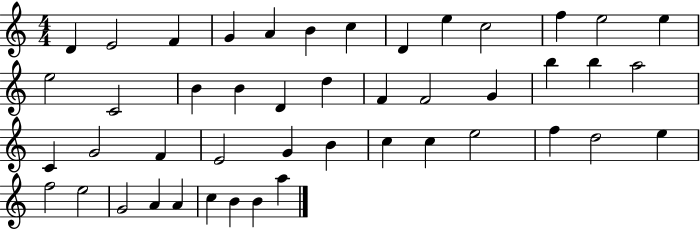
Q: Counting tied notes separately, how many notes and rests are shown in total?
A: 46